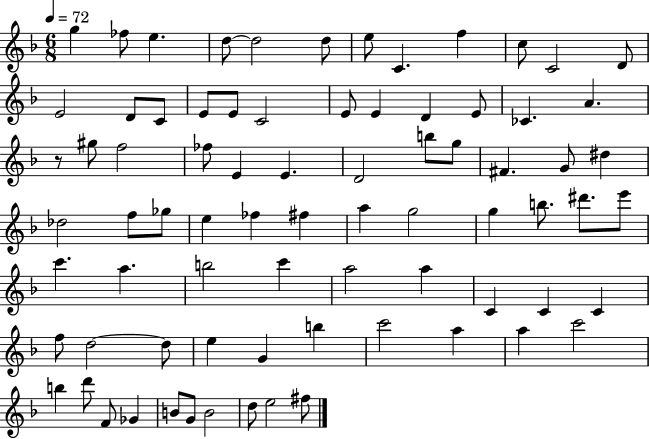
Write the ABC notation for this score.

X:1
T:
M:6/8
L:1/8
Q:1/4=72
K:F
g2 _f e3 | d- d4 d | e C3 f2 | c C4 D |
E4 D C | E E C4 | E E2 D2 E | _C3 A3 |
z ^g f4 | _f E2 E3 | D4 =b g | ^F3 G ^d2 |
_d4 f _g | e2 _f2 ^f2 | a2 g4 | g2 =b3/2 ^d'3/2 e' |
c'3 a3 | =b4 c'2 | a4 a2 | C2 C2 C2 |
f d4- d | e2 G2 =b2 | c'4 a2 | a2 c'4 |
=b2 d' F _G2 | =B G =B4 | d e4 ^f |]